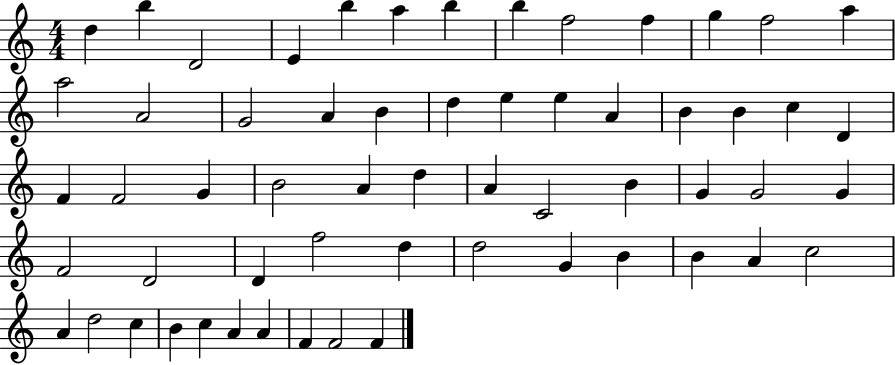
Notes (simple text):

D5/q B5/q D4/h E4/q B5/q A5/q B5/q B5/q F5/h F5/q G5/q F5/h A5/q A5/h A4/h G4/h A4/q B4/q D5/q E5/q E5/q A4/q B4/q B4/q C5/q D4/q F4/q F4/h G4/q B4/h A4/q D5/q A4/q C4/h B4/q G4/q G4/h G4/q F4/h D4/h D4/q F5/h D5/q D5/h G4/q B4/q B4/q A4/q C5/h A4/q D5/h C5/q B4/q C5/q A4/q A4/q F4/q F4/h F4/q